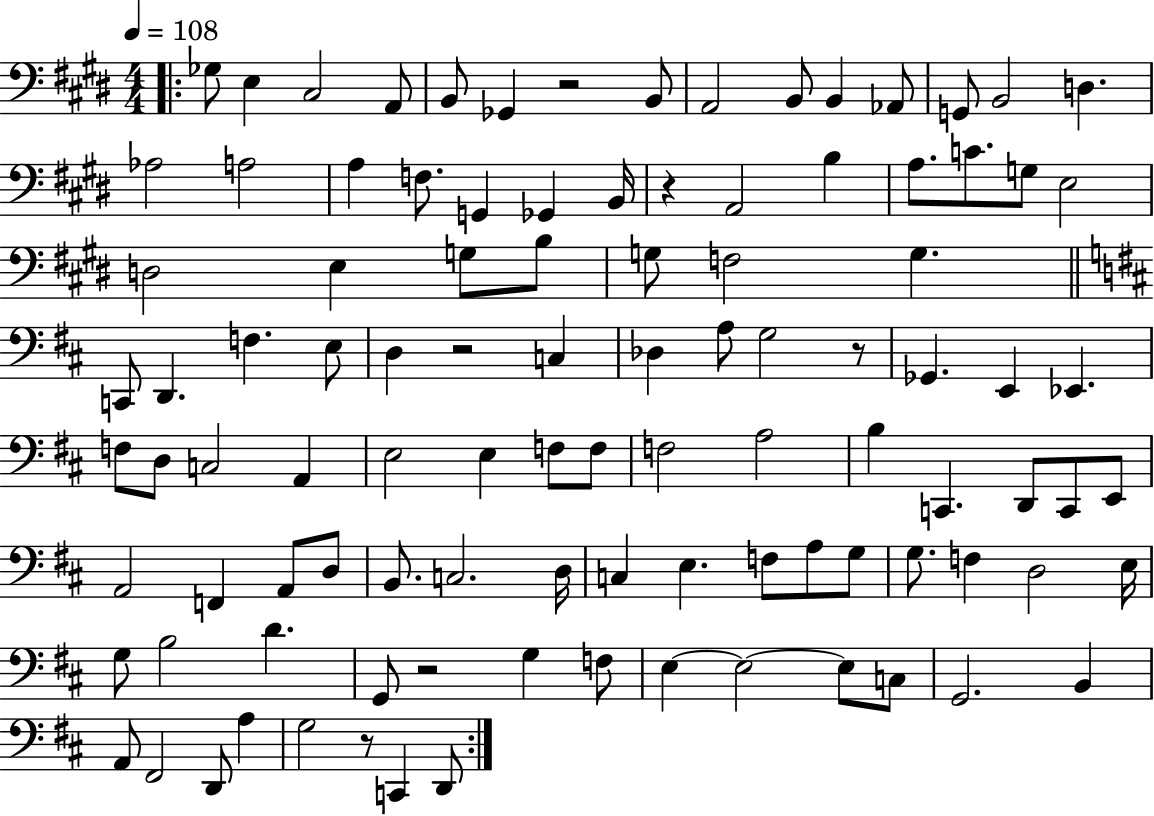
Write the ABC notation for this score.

X:1
T:
M:4/4
L:1/8
Q:1/4=108
K:E clef=bass
|: _G, E,2 C,4 A,, | B,, _G,,2 z4 B,, | A,,4 B,, B,,2 _A,, | =G,, B,,4 =D,3 |
_A,4 =A,4 | A,2 =F,3/2 =G,,2 _G,,2 B,,/2 | z2 A,,4 B,2 | A,3/2 =C3/2 =G, E,4 |
=D,4 E,2 =G, B, | =G, =F,4 =G,3 ||
K:Bm clef=bass
=C,, D,,3 =F,3 E, | D,2 z4 =C,2 | _D,2 A, G,4 z | _G,,3 E,,2 _E,,3 |
=F, D, =C,4 A,,2 | E,4 E,2 =F, =F, | =F,4 A,4 | B,2 =C,,3 D,, =C,, E,, |
A,,4 =F,,2 A,, D, | B,,3/2 =C,6 D,/2 | =C,2 E,3 =F, A, G, | G,3/2 =F,2 D,4 E,/2 |
G, B,4 D3 | G,, z4 G,2 =F, | E,2- E,4- E, =C, | G,,6 B,,2 |
A,, F,,4 D,, A,2 | G,4 z =C,,2 D,, :|